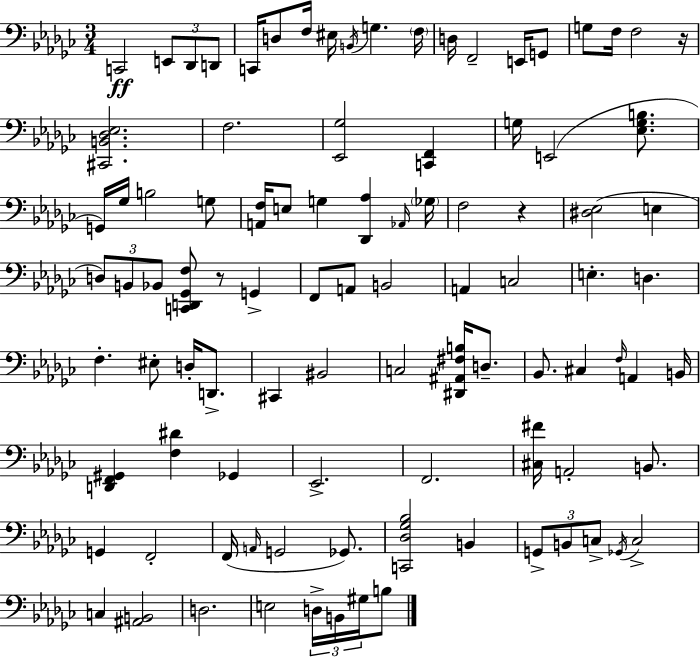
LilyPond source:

{
  \clef bass
  \numericTimeSignature
  \time 3/4
  \key ees \minor
  c,2\ff \tuplet 3/2 { e,8 des,8 d,8 } | c,16 d8 f16 eis16 \acciaccatura { b,16 } g4. \parenthesize f16 | d16 f,2-- e,16 g,8 | g8 f16 f2 r16 | \break <cis, b, des ees>2. | f2. | <ees, ges>2 <c, f,>4 | g16 e,2( <ees g b>8. | \break g,16) ges16 b2 g8 | <a, f>16 e8 g4 <des, aes>4 \grace { aes,16 } \parenthesize ges16 | f2 r4 | <dis ees>2( e4 | \break \tuplet 3/2 { d8) b,8 bes,8 } <c, d, ges, f>8 r8 g,4-> | f,8 a,8 b,2 | a,4 c2 | e4.-. d4. | \break f4.-. eis8-. d16-. d,8.-> | cis,4 bis,2 | c2 <dis, ais, fis b>16 d8.-- | bes,8. cis4 \grace { f16 } a,4 b,16 | \break <d, f, gis,>4 <f dis'>4 ges,4 | ees,2.-> | f,2. | <cis fis'>16 a,2-. b,8. | \break g,4 f,2-. | f,16( \grace { a,16 } g,2 ges,8.) | <c, des ges bes>2 b,4 | \tuplet 3/2 { g,8-> b,8 c8-> } \acciaccatura { ges,16 } c2-> | \break c4 <ais, b,>2 | d2. | e2 \tuplet 3/2 { d16-> b,16 gis16 } b8 | \bar "|."
}